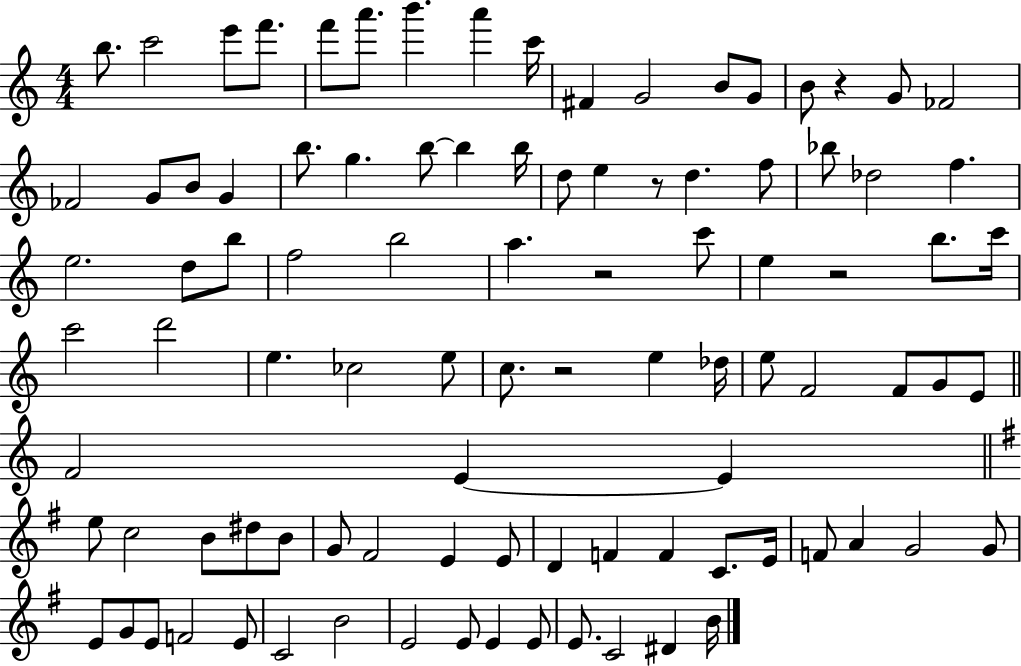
B5/e. C6/h E6/e F6/e. F6/e A6/e. B6/q. A6/q C6/s F#4/q G4/h B4/e G4/e B4/e R/q G4/e Fb4/h Fb4/h G4/e B4/e G4/q B5/e. G5/q. B5/e B5/q B5/s D5/e E5/q R/e D5/q. F5/e Bb5/e Db5/h F5/q. E5/h. D5/e B5/e F5/h B5/h A5/q. R/h C6/e E5/q R/h B5/e. C6/s C6/h D6/h E5/q. Cb5/h E5/e C5/e. R/h E5/q Db5/s E5/e F4/h F4/e G4/e E4/e F4/h E4/q E4/q E5/e C5/h B4/e D#5/e B4/e G4/e F#4/h E4/q E4/e D4/q F4/q F4/q C4/e. E4/s F4/e A4/q G4/h G4/e E4/e G4/e E4/e F4/h E4/e C4/h B4/h E4/h E4/e E4/q E4/e E4/e. C4/h D#4/q B4/s